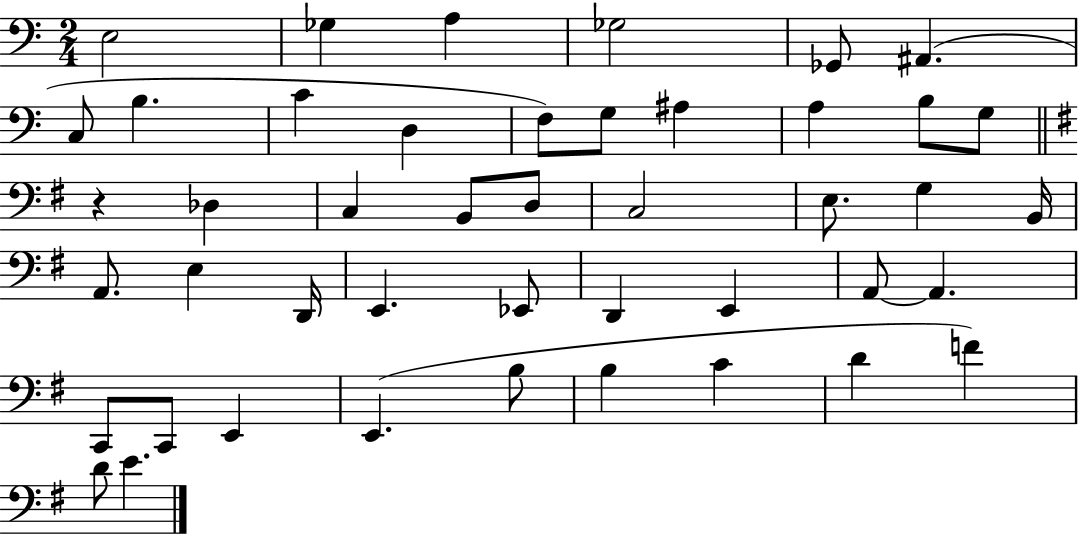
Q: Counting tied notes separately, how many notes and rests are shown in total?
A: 45